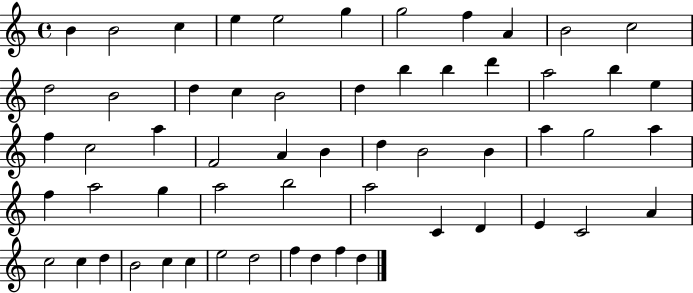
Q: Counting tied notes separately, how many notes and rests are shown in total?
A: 58